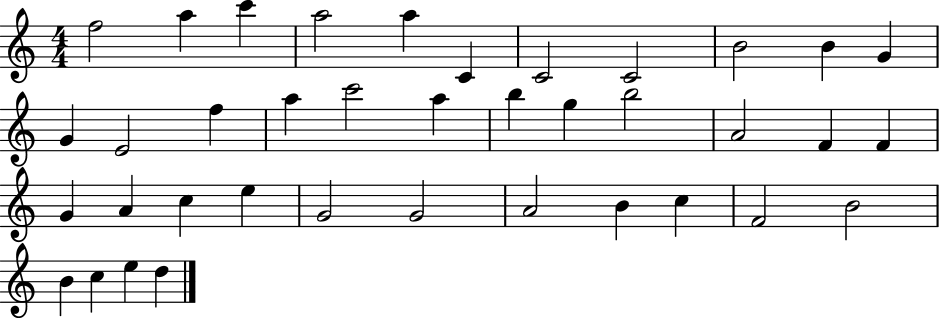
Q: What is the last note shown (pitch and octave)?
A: D5